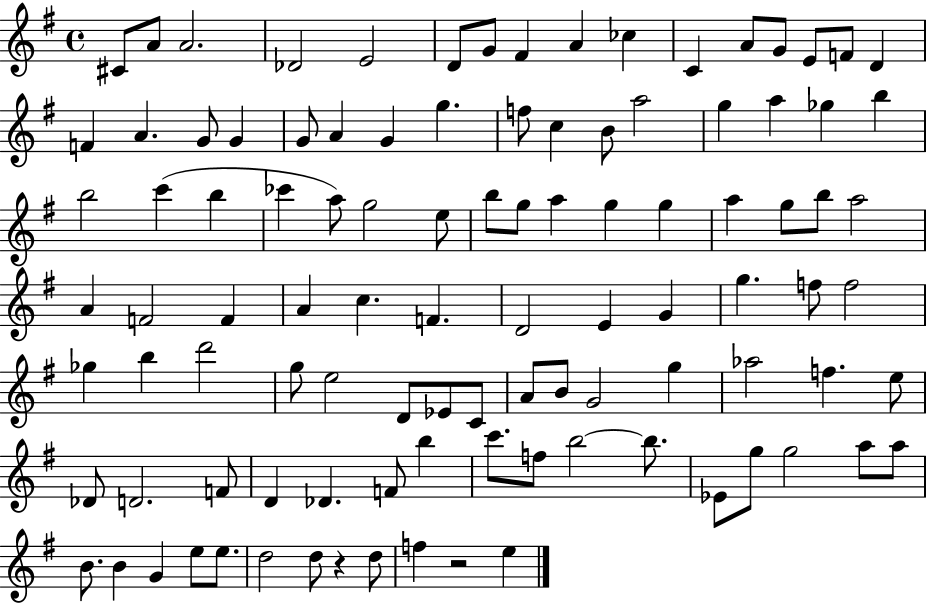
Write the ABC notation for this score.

X:1
T:
M:C
L:1/8
K:G
^C A A6 | _D4 E4 | D G F2 A2 _c2 | C2 A G E =F D2 |
=F2 A3 G G2 | G A2 G2 g3 | =f c2 B a4 | g2 a2 _g2 b2 |
b4 (c'2 b2 | _c'2 a) g4 e | b g a2 g2 g2 | a2 g b a4 |
A2 =F4 =F2 | A2 c3 =F3 | D4 E2 G2 | g3 =f =f4 |
_g2 b2 d'4 | g e4 D _E C | A B G4 g2 | _a4 =f3 e |
_D =D6 =F | D2 _D3 =F b2 | c'3/2 =f b4- b3/2 | _E g g4 a a |
B3/2 B2 G2 e e3/2 | d4 d z2 d | =f2 z4 e2 |]